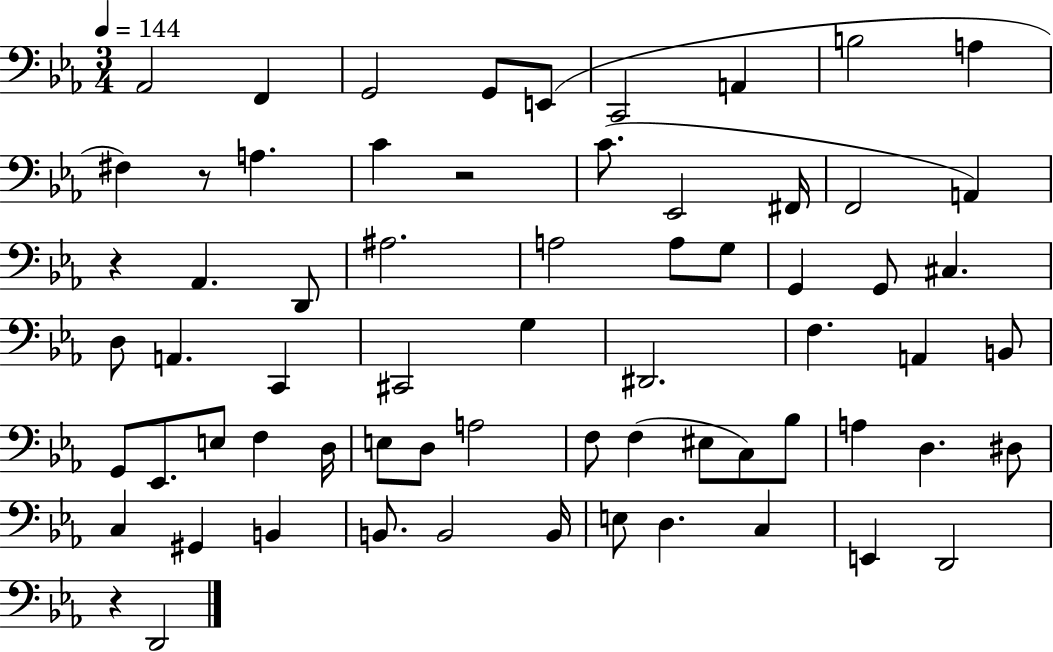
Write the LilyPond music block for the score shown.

{
  \clef bass
  \numericTimeSignature
  \time 3/4
  \key ees \major
  \tempo 4 = 144
  aes,2 f,4 | g,2 g,8 e,8( | c,2 a,4 | b2 a4 | \break fis4) r8 a4. | c'4 r2 | c'8.( ees,2 fis,16 | f,2 a,4) | \break r4 aes,4. d,8 | ais2. | a2 a8 g8 | g,4 g,8 cis4. | \break d8 a,4. c,4 | cis,2 g4 | dis,2. | f4. a,4 b,8 | \break g,8 ees,8. e8 f4 d16 | e8 d8 a2 | f8 f4( eis8 c8) bes8 | a4 d4. dis8 | \break c4 gis,4 b,4 | b,8. b,2 b,16 | e8 d4. c4 | e,4 d,2 | \break r4 d,2 | \bar "|."
}